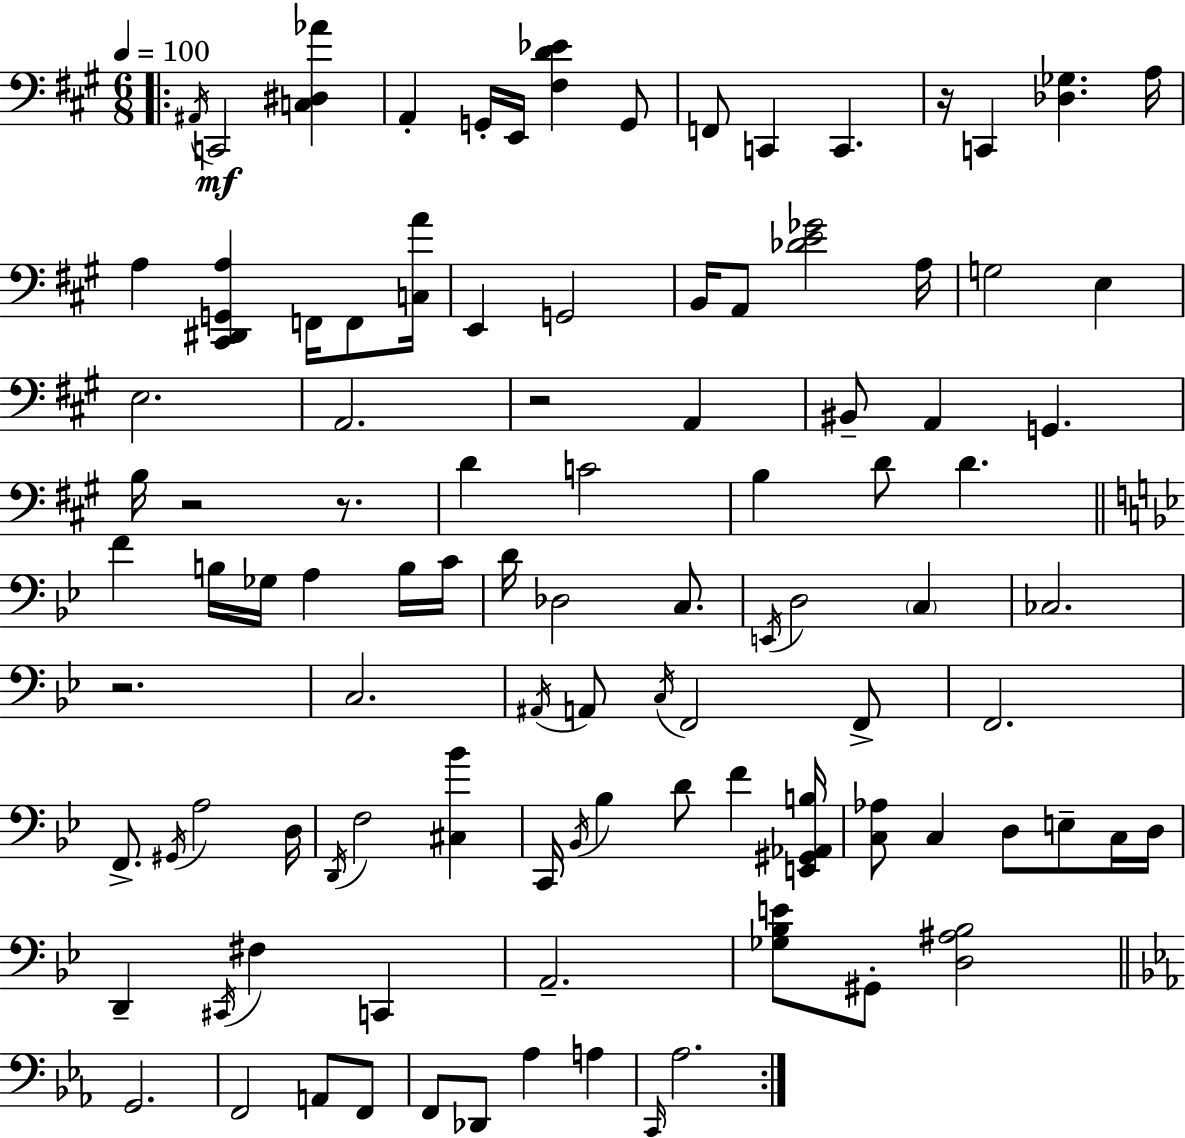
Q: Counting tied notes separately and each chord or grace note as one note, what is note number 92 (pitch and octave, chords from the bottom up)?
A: Db2